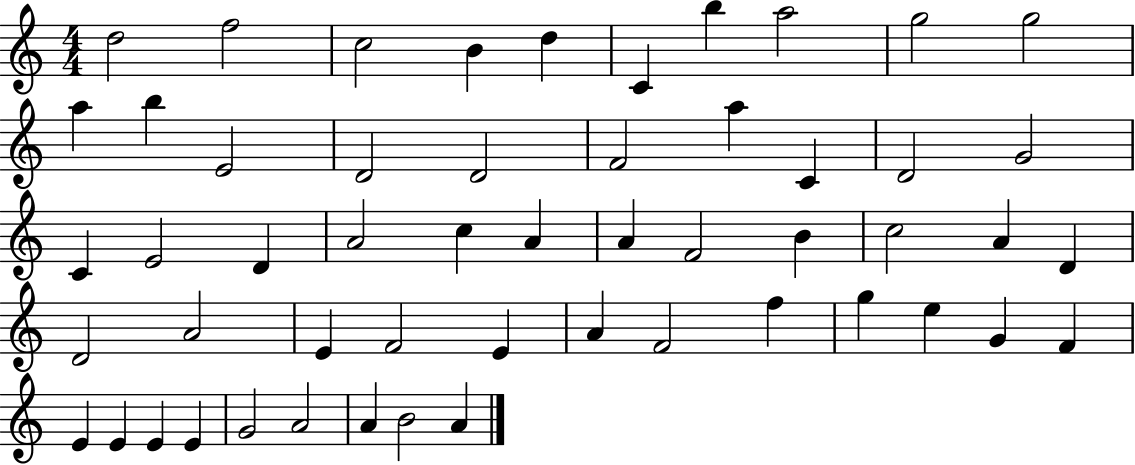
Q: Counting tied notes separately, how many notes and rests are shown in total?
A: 53